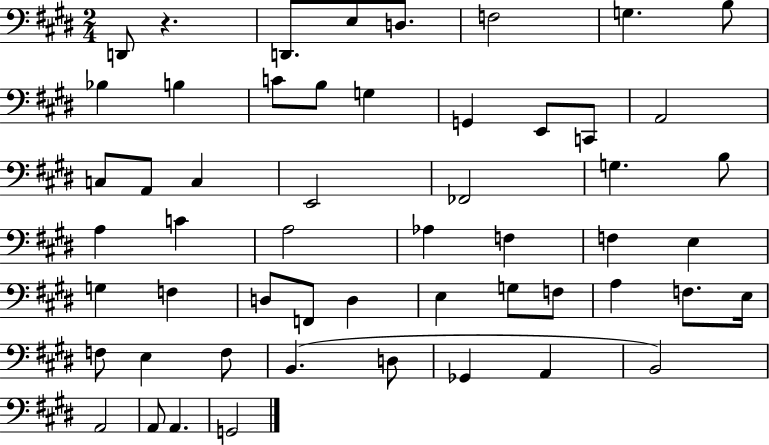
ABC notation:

X:1
T:
M:2/4
L:1/8
K:E clef=bass
=D,, z3 | =D,,3/2 E, =D,3/2 | =F,4 | =G,3 B, |
_B,2 =B,2 | =C B, =G,2 | =G,,2 E,, =C,, | A,,4 |
=C, A,, =C,2 | E,,4 | _F,,4 | =G,3 B, |
A,2 =C2 | A,4 | _A,2 =F,2 | =F,2 E,2 |
=G,2 =F,2 | =D, =F,, =D,2 | E,2 =G, =F, | A,2 =F,3/2 E,/2 |
=F, E,2 =F, | (B,,3 =D, | _G,,2 A,,2 | B,,4) |
A,,4 | A,, A,,3 | =G,,4 |]